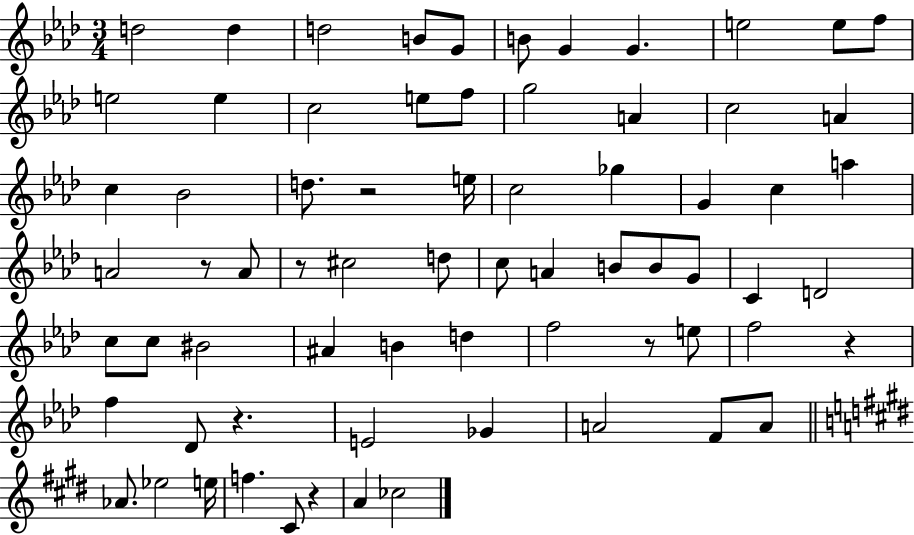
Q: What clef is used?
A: treble